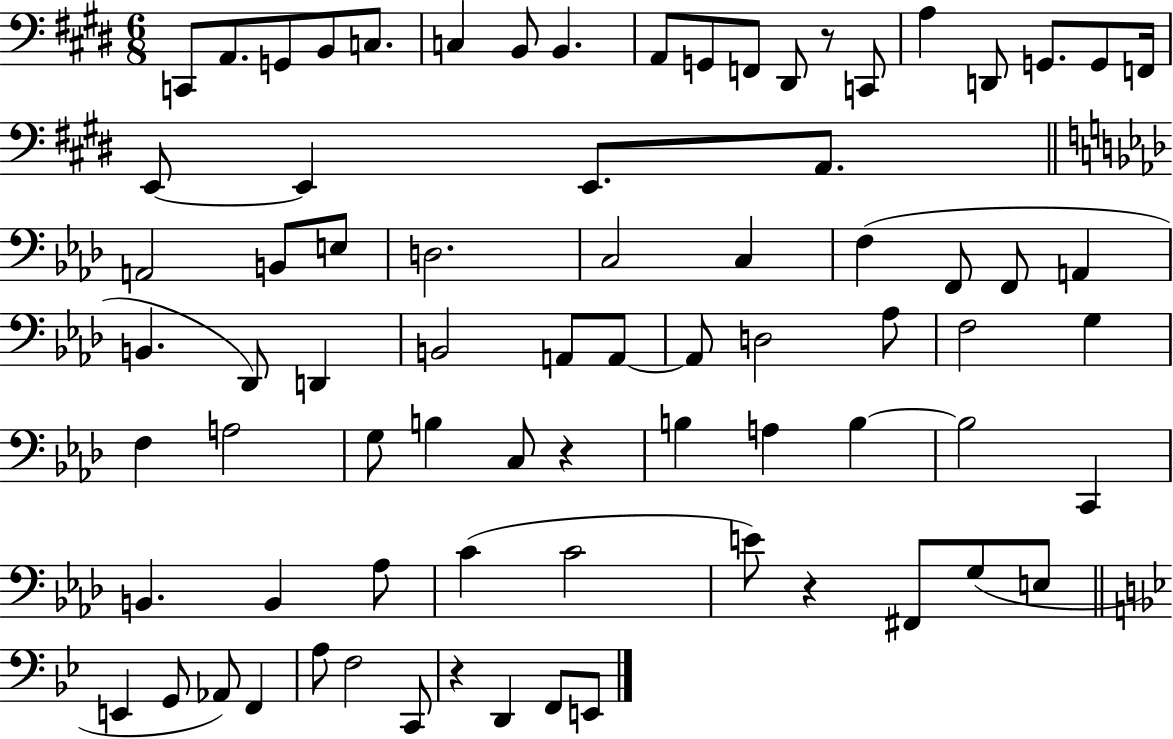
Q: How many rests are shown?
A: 4